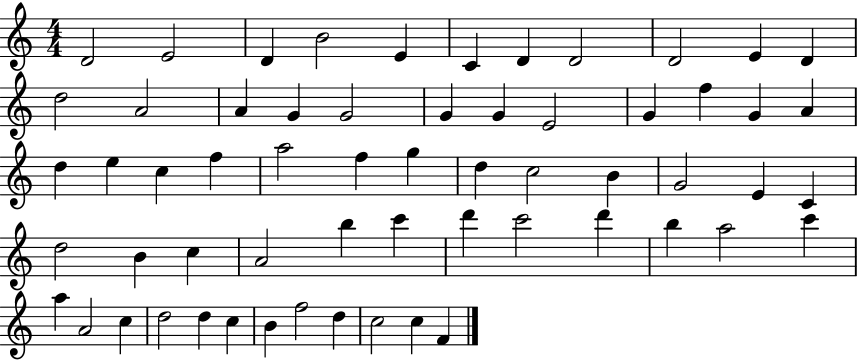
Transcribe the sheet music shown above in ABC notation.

X:1
T:
M:4/4
L:1/8
K:C
D4 E4 | D2 B4 E2 | C2 D2 D4 | D4 E2 D2 |
d4 A4 | A2 G2 G4 | G2 G2 E4 | G2 f2 G2 A2 |
d2 e2 c2 f2 | a4 f2 g2 | d2 c4 B2 | G4 E2 C2 |
d4 B2 c2 | A4 b2 c'2 | d'2 c'4 d'2 | b2 a4 c'2 |
a2 A4 c2 | d4 d2 c2 | B2 f4 d2 | c4 c2 F2 |]